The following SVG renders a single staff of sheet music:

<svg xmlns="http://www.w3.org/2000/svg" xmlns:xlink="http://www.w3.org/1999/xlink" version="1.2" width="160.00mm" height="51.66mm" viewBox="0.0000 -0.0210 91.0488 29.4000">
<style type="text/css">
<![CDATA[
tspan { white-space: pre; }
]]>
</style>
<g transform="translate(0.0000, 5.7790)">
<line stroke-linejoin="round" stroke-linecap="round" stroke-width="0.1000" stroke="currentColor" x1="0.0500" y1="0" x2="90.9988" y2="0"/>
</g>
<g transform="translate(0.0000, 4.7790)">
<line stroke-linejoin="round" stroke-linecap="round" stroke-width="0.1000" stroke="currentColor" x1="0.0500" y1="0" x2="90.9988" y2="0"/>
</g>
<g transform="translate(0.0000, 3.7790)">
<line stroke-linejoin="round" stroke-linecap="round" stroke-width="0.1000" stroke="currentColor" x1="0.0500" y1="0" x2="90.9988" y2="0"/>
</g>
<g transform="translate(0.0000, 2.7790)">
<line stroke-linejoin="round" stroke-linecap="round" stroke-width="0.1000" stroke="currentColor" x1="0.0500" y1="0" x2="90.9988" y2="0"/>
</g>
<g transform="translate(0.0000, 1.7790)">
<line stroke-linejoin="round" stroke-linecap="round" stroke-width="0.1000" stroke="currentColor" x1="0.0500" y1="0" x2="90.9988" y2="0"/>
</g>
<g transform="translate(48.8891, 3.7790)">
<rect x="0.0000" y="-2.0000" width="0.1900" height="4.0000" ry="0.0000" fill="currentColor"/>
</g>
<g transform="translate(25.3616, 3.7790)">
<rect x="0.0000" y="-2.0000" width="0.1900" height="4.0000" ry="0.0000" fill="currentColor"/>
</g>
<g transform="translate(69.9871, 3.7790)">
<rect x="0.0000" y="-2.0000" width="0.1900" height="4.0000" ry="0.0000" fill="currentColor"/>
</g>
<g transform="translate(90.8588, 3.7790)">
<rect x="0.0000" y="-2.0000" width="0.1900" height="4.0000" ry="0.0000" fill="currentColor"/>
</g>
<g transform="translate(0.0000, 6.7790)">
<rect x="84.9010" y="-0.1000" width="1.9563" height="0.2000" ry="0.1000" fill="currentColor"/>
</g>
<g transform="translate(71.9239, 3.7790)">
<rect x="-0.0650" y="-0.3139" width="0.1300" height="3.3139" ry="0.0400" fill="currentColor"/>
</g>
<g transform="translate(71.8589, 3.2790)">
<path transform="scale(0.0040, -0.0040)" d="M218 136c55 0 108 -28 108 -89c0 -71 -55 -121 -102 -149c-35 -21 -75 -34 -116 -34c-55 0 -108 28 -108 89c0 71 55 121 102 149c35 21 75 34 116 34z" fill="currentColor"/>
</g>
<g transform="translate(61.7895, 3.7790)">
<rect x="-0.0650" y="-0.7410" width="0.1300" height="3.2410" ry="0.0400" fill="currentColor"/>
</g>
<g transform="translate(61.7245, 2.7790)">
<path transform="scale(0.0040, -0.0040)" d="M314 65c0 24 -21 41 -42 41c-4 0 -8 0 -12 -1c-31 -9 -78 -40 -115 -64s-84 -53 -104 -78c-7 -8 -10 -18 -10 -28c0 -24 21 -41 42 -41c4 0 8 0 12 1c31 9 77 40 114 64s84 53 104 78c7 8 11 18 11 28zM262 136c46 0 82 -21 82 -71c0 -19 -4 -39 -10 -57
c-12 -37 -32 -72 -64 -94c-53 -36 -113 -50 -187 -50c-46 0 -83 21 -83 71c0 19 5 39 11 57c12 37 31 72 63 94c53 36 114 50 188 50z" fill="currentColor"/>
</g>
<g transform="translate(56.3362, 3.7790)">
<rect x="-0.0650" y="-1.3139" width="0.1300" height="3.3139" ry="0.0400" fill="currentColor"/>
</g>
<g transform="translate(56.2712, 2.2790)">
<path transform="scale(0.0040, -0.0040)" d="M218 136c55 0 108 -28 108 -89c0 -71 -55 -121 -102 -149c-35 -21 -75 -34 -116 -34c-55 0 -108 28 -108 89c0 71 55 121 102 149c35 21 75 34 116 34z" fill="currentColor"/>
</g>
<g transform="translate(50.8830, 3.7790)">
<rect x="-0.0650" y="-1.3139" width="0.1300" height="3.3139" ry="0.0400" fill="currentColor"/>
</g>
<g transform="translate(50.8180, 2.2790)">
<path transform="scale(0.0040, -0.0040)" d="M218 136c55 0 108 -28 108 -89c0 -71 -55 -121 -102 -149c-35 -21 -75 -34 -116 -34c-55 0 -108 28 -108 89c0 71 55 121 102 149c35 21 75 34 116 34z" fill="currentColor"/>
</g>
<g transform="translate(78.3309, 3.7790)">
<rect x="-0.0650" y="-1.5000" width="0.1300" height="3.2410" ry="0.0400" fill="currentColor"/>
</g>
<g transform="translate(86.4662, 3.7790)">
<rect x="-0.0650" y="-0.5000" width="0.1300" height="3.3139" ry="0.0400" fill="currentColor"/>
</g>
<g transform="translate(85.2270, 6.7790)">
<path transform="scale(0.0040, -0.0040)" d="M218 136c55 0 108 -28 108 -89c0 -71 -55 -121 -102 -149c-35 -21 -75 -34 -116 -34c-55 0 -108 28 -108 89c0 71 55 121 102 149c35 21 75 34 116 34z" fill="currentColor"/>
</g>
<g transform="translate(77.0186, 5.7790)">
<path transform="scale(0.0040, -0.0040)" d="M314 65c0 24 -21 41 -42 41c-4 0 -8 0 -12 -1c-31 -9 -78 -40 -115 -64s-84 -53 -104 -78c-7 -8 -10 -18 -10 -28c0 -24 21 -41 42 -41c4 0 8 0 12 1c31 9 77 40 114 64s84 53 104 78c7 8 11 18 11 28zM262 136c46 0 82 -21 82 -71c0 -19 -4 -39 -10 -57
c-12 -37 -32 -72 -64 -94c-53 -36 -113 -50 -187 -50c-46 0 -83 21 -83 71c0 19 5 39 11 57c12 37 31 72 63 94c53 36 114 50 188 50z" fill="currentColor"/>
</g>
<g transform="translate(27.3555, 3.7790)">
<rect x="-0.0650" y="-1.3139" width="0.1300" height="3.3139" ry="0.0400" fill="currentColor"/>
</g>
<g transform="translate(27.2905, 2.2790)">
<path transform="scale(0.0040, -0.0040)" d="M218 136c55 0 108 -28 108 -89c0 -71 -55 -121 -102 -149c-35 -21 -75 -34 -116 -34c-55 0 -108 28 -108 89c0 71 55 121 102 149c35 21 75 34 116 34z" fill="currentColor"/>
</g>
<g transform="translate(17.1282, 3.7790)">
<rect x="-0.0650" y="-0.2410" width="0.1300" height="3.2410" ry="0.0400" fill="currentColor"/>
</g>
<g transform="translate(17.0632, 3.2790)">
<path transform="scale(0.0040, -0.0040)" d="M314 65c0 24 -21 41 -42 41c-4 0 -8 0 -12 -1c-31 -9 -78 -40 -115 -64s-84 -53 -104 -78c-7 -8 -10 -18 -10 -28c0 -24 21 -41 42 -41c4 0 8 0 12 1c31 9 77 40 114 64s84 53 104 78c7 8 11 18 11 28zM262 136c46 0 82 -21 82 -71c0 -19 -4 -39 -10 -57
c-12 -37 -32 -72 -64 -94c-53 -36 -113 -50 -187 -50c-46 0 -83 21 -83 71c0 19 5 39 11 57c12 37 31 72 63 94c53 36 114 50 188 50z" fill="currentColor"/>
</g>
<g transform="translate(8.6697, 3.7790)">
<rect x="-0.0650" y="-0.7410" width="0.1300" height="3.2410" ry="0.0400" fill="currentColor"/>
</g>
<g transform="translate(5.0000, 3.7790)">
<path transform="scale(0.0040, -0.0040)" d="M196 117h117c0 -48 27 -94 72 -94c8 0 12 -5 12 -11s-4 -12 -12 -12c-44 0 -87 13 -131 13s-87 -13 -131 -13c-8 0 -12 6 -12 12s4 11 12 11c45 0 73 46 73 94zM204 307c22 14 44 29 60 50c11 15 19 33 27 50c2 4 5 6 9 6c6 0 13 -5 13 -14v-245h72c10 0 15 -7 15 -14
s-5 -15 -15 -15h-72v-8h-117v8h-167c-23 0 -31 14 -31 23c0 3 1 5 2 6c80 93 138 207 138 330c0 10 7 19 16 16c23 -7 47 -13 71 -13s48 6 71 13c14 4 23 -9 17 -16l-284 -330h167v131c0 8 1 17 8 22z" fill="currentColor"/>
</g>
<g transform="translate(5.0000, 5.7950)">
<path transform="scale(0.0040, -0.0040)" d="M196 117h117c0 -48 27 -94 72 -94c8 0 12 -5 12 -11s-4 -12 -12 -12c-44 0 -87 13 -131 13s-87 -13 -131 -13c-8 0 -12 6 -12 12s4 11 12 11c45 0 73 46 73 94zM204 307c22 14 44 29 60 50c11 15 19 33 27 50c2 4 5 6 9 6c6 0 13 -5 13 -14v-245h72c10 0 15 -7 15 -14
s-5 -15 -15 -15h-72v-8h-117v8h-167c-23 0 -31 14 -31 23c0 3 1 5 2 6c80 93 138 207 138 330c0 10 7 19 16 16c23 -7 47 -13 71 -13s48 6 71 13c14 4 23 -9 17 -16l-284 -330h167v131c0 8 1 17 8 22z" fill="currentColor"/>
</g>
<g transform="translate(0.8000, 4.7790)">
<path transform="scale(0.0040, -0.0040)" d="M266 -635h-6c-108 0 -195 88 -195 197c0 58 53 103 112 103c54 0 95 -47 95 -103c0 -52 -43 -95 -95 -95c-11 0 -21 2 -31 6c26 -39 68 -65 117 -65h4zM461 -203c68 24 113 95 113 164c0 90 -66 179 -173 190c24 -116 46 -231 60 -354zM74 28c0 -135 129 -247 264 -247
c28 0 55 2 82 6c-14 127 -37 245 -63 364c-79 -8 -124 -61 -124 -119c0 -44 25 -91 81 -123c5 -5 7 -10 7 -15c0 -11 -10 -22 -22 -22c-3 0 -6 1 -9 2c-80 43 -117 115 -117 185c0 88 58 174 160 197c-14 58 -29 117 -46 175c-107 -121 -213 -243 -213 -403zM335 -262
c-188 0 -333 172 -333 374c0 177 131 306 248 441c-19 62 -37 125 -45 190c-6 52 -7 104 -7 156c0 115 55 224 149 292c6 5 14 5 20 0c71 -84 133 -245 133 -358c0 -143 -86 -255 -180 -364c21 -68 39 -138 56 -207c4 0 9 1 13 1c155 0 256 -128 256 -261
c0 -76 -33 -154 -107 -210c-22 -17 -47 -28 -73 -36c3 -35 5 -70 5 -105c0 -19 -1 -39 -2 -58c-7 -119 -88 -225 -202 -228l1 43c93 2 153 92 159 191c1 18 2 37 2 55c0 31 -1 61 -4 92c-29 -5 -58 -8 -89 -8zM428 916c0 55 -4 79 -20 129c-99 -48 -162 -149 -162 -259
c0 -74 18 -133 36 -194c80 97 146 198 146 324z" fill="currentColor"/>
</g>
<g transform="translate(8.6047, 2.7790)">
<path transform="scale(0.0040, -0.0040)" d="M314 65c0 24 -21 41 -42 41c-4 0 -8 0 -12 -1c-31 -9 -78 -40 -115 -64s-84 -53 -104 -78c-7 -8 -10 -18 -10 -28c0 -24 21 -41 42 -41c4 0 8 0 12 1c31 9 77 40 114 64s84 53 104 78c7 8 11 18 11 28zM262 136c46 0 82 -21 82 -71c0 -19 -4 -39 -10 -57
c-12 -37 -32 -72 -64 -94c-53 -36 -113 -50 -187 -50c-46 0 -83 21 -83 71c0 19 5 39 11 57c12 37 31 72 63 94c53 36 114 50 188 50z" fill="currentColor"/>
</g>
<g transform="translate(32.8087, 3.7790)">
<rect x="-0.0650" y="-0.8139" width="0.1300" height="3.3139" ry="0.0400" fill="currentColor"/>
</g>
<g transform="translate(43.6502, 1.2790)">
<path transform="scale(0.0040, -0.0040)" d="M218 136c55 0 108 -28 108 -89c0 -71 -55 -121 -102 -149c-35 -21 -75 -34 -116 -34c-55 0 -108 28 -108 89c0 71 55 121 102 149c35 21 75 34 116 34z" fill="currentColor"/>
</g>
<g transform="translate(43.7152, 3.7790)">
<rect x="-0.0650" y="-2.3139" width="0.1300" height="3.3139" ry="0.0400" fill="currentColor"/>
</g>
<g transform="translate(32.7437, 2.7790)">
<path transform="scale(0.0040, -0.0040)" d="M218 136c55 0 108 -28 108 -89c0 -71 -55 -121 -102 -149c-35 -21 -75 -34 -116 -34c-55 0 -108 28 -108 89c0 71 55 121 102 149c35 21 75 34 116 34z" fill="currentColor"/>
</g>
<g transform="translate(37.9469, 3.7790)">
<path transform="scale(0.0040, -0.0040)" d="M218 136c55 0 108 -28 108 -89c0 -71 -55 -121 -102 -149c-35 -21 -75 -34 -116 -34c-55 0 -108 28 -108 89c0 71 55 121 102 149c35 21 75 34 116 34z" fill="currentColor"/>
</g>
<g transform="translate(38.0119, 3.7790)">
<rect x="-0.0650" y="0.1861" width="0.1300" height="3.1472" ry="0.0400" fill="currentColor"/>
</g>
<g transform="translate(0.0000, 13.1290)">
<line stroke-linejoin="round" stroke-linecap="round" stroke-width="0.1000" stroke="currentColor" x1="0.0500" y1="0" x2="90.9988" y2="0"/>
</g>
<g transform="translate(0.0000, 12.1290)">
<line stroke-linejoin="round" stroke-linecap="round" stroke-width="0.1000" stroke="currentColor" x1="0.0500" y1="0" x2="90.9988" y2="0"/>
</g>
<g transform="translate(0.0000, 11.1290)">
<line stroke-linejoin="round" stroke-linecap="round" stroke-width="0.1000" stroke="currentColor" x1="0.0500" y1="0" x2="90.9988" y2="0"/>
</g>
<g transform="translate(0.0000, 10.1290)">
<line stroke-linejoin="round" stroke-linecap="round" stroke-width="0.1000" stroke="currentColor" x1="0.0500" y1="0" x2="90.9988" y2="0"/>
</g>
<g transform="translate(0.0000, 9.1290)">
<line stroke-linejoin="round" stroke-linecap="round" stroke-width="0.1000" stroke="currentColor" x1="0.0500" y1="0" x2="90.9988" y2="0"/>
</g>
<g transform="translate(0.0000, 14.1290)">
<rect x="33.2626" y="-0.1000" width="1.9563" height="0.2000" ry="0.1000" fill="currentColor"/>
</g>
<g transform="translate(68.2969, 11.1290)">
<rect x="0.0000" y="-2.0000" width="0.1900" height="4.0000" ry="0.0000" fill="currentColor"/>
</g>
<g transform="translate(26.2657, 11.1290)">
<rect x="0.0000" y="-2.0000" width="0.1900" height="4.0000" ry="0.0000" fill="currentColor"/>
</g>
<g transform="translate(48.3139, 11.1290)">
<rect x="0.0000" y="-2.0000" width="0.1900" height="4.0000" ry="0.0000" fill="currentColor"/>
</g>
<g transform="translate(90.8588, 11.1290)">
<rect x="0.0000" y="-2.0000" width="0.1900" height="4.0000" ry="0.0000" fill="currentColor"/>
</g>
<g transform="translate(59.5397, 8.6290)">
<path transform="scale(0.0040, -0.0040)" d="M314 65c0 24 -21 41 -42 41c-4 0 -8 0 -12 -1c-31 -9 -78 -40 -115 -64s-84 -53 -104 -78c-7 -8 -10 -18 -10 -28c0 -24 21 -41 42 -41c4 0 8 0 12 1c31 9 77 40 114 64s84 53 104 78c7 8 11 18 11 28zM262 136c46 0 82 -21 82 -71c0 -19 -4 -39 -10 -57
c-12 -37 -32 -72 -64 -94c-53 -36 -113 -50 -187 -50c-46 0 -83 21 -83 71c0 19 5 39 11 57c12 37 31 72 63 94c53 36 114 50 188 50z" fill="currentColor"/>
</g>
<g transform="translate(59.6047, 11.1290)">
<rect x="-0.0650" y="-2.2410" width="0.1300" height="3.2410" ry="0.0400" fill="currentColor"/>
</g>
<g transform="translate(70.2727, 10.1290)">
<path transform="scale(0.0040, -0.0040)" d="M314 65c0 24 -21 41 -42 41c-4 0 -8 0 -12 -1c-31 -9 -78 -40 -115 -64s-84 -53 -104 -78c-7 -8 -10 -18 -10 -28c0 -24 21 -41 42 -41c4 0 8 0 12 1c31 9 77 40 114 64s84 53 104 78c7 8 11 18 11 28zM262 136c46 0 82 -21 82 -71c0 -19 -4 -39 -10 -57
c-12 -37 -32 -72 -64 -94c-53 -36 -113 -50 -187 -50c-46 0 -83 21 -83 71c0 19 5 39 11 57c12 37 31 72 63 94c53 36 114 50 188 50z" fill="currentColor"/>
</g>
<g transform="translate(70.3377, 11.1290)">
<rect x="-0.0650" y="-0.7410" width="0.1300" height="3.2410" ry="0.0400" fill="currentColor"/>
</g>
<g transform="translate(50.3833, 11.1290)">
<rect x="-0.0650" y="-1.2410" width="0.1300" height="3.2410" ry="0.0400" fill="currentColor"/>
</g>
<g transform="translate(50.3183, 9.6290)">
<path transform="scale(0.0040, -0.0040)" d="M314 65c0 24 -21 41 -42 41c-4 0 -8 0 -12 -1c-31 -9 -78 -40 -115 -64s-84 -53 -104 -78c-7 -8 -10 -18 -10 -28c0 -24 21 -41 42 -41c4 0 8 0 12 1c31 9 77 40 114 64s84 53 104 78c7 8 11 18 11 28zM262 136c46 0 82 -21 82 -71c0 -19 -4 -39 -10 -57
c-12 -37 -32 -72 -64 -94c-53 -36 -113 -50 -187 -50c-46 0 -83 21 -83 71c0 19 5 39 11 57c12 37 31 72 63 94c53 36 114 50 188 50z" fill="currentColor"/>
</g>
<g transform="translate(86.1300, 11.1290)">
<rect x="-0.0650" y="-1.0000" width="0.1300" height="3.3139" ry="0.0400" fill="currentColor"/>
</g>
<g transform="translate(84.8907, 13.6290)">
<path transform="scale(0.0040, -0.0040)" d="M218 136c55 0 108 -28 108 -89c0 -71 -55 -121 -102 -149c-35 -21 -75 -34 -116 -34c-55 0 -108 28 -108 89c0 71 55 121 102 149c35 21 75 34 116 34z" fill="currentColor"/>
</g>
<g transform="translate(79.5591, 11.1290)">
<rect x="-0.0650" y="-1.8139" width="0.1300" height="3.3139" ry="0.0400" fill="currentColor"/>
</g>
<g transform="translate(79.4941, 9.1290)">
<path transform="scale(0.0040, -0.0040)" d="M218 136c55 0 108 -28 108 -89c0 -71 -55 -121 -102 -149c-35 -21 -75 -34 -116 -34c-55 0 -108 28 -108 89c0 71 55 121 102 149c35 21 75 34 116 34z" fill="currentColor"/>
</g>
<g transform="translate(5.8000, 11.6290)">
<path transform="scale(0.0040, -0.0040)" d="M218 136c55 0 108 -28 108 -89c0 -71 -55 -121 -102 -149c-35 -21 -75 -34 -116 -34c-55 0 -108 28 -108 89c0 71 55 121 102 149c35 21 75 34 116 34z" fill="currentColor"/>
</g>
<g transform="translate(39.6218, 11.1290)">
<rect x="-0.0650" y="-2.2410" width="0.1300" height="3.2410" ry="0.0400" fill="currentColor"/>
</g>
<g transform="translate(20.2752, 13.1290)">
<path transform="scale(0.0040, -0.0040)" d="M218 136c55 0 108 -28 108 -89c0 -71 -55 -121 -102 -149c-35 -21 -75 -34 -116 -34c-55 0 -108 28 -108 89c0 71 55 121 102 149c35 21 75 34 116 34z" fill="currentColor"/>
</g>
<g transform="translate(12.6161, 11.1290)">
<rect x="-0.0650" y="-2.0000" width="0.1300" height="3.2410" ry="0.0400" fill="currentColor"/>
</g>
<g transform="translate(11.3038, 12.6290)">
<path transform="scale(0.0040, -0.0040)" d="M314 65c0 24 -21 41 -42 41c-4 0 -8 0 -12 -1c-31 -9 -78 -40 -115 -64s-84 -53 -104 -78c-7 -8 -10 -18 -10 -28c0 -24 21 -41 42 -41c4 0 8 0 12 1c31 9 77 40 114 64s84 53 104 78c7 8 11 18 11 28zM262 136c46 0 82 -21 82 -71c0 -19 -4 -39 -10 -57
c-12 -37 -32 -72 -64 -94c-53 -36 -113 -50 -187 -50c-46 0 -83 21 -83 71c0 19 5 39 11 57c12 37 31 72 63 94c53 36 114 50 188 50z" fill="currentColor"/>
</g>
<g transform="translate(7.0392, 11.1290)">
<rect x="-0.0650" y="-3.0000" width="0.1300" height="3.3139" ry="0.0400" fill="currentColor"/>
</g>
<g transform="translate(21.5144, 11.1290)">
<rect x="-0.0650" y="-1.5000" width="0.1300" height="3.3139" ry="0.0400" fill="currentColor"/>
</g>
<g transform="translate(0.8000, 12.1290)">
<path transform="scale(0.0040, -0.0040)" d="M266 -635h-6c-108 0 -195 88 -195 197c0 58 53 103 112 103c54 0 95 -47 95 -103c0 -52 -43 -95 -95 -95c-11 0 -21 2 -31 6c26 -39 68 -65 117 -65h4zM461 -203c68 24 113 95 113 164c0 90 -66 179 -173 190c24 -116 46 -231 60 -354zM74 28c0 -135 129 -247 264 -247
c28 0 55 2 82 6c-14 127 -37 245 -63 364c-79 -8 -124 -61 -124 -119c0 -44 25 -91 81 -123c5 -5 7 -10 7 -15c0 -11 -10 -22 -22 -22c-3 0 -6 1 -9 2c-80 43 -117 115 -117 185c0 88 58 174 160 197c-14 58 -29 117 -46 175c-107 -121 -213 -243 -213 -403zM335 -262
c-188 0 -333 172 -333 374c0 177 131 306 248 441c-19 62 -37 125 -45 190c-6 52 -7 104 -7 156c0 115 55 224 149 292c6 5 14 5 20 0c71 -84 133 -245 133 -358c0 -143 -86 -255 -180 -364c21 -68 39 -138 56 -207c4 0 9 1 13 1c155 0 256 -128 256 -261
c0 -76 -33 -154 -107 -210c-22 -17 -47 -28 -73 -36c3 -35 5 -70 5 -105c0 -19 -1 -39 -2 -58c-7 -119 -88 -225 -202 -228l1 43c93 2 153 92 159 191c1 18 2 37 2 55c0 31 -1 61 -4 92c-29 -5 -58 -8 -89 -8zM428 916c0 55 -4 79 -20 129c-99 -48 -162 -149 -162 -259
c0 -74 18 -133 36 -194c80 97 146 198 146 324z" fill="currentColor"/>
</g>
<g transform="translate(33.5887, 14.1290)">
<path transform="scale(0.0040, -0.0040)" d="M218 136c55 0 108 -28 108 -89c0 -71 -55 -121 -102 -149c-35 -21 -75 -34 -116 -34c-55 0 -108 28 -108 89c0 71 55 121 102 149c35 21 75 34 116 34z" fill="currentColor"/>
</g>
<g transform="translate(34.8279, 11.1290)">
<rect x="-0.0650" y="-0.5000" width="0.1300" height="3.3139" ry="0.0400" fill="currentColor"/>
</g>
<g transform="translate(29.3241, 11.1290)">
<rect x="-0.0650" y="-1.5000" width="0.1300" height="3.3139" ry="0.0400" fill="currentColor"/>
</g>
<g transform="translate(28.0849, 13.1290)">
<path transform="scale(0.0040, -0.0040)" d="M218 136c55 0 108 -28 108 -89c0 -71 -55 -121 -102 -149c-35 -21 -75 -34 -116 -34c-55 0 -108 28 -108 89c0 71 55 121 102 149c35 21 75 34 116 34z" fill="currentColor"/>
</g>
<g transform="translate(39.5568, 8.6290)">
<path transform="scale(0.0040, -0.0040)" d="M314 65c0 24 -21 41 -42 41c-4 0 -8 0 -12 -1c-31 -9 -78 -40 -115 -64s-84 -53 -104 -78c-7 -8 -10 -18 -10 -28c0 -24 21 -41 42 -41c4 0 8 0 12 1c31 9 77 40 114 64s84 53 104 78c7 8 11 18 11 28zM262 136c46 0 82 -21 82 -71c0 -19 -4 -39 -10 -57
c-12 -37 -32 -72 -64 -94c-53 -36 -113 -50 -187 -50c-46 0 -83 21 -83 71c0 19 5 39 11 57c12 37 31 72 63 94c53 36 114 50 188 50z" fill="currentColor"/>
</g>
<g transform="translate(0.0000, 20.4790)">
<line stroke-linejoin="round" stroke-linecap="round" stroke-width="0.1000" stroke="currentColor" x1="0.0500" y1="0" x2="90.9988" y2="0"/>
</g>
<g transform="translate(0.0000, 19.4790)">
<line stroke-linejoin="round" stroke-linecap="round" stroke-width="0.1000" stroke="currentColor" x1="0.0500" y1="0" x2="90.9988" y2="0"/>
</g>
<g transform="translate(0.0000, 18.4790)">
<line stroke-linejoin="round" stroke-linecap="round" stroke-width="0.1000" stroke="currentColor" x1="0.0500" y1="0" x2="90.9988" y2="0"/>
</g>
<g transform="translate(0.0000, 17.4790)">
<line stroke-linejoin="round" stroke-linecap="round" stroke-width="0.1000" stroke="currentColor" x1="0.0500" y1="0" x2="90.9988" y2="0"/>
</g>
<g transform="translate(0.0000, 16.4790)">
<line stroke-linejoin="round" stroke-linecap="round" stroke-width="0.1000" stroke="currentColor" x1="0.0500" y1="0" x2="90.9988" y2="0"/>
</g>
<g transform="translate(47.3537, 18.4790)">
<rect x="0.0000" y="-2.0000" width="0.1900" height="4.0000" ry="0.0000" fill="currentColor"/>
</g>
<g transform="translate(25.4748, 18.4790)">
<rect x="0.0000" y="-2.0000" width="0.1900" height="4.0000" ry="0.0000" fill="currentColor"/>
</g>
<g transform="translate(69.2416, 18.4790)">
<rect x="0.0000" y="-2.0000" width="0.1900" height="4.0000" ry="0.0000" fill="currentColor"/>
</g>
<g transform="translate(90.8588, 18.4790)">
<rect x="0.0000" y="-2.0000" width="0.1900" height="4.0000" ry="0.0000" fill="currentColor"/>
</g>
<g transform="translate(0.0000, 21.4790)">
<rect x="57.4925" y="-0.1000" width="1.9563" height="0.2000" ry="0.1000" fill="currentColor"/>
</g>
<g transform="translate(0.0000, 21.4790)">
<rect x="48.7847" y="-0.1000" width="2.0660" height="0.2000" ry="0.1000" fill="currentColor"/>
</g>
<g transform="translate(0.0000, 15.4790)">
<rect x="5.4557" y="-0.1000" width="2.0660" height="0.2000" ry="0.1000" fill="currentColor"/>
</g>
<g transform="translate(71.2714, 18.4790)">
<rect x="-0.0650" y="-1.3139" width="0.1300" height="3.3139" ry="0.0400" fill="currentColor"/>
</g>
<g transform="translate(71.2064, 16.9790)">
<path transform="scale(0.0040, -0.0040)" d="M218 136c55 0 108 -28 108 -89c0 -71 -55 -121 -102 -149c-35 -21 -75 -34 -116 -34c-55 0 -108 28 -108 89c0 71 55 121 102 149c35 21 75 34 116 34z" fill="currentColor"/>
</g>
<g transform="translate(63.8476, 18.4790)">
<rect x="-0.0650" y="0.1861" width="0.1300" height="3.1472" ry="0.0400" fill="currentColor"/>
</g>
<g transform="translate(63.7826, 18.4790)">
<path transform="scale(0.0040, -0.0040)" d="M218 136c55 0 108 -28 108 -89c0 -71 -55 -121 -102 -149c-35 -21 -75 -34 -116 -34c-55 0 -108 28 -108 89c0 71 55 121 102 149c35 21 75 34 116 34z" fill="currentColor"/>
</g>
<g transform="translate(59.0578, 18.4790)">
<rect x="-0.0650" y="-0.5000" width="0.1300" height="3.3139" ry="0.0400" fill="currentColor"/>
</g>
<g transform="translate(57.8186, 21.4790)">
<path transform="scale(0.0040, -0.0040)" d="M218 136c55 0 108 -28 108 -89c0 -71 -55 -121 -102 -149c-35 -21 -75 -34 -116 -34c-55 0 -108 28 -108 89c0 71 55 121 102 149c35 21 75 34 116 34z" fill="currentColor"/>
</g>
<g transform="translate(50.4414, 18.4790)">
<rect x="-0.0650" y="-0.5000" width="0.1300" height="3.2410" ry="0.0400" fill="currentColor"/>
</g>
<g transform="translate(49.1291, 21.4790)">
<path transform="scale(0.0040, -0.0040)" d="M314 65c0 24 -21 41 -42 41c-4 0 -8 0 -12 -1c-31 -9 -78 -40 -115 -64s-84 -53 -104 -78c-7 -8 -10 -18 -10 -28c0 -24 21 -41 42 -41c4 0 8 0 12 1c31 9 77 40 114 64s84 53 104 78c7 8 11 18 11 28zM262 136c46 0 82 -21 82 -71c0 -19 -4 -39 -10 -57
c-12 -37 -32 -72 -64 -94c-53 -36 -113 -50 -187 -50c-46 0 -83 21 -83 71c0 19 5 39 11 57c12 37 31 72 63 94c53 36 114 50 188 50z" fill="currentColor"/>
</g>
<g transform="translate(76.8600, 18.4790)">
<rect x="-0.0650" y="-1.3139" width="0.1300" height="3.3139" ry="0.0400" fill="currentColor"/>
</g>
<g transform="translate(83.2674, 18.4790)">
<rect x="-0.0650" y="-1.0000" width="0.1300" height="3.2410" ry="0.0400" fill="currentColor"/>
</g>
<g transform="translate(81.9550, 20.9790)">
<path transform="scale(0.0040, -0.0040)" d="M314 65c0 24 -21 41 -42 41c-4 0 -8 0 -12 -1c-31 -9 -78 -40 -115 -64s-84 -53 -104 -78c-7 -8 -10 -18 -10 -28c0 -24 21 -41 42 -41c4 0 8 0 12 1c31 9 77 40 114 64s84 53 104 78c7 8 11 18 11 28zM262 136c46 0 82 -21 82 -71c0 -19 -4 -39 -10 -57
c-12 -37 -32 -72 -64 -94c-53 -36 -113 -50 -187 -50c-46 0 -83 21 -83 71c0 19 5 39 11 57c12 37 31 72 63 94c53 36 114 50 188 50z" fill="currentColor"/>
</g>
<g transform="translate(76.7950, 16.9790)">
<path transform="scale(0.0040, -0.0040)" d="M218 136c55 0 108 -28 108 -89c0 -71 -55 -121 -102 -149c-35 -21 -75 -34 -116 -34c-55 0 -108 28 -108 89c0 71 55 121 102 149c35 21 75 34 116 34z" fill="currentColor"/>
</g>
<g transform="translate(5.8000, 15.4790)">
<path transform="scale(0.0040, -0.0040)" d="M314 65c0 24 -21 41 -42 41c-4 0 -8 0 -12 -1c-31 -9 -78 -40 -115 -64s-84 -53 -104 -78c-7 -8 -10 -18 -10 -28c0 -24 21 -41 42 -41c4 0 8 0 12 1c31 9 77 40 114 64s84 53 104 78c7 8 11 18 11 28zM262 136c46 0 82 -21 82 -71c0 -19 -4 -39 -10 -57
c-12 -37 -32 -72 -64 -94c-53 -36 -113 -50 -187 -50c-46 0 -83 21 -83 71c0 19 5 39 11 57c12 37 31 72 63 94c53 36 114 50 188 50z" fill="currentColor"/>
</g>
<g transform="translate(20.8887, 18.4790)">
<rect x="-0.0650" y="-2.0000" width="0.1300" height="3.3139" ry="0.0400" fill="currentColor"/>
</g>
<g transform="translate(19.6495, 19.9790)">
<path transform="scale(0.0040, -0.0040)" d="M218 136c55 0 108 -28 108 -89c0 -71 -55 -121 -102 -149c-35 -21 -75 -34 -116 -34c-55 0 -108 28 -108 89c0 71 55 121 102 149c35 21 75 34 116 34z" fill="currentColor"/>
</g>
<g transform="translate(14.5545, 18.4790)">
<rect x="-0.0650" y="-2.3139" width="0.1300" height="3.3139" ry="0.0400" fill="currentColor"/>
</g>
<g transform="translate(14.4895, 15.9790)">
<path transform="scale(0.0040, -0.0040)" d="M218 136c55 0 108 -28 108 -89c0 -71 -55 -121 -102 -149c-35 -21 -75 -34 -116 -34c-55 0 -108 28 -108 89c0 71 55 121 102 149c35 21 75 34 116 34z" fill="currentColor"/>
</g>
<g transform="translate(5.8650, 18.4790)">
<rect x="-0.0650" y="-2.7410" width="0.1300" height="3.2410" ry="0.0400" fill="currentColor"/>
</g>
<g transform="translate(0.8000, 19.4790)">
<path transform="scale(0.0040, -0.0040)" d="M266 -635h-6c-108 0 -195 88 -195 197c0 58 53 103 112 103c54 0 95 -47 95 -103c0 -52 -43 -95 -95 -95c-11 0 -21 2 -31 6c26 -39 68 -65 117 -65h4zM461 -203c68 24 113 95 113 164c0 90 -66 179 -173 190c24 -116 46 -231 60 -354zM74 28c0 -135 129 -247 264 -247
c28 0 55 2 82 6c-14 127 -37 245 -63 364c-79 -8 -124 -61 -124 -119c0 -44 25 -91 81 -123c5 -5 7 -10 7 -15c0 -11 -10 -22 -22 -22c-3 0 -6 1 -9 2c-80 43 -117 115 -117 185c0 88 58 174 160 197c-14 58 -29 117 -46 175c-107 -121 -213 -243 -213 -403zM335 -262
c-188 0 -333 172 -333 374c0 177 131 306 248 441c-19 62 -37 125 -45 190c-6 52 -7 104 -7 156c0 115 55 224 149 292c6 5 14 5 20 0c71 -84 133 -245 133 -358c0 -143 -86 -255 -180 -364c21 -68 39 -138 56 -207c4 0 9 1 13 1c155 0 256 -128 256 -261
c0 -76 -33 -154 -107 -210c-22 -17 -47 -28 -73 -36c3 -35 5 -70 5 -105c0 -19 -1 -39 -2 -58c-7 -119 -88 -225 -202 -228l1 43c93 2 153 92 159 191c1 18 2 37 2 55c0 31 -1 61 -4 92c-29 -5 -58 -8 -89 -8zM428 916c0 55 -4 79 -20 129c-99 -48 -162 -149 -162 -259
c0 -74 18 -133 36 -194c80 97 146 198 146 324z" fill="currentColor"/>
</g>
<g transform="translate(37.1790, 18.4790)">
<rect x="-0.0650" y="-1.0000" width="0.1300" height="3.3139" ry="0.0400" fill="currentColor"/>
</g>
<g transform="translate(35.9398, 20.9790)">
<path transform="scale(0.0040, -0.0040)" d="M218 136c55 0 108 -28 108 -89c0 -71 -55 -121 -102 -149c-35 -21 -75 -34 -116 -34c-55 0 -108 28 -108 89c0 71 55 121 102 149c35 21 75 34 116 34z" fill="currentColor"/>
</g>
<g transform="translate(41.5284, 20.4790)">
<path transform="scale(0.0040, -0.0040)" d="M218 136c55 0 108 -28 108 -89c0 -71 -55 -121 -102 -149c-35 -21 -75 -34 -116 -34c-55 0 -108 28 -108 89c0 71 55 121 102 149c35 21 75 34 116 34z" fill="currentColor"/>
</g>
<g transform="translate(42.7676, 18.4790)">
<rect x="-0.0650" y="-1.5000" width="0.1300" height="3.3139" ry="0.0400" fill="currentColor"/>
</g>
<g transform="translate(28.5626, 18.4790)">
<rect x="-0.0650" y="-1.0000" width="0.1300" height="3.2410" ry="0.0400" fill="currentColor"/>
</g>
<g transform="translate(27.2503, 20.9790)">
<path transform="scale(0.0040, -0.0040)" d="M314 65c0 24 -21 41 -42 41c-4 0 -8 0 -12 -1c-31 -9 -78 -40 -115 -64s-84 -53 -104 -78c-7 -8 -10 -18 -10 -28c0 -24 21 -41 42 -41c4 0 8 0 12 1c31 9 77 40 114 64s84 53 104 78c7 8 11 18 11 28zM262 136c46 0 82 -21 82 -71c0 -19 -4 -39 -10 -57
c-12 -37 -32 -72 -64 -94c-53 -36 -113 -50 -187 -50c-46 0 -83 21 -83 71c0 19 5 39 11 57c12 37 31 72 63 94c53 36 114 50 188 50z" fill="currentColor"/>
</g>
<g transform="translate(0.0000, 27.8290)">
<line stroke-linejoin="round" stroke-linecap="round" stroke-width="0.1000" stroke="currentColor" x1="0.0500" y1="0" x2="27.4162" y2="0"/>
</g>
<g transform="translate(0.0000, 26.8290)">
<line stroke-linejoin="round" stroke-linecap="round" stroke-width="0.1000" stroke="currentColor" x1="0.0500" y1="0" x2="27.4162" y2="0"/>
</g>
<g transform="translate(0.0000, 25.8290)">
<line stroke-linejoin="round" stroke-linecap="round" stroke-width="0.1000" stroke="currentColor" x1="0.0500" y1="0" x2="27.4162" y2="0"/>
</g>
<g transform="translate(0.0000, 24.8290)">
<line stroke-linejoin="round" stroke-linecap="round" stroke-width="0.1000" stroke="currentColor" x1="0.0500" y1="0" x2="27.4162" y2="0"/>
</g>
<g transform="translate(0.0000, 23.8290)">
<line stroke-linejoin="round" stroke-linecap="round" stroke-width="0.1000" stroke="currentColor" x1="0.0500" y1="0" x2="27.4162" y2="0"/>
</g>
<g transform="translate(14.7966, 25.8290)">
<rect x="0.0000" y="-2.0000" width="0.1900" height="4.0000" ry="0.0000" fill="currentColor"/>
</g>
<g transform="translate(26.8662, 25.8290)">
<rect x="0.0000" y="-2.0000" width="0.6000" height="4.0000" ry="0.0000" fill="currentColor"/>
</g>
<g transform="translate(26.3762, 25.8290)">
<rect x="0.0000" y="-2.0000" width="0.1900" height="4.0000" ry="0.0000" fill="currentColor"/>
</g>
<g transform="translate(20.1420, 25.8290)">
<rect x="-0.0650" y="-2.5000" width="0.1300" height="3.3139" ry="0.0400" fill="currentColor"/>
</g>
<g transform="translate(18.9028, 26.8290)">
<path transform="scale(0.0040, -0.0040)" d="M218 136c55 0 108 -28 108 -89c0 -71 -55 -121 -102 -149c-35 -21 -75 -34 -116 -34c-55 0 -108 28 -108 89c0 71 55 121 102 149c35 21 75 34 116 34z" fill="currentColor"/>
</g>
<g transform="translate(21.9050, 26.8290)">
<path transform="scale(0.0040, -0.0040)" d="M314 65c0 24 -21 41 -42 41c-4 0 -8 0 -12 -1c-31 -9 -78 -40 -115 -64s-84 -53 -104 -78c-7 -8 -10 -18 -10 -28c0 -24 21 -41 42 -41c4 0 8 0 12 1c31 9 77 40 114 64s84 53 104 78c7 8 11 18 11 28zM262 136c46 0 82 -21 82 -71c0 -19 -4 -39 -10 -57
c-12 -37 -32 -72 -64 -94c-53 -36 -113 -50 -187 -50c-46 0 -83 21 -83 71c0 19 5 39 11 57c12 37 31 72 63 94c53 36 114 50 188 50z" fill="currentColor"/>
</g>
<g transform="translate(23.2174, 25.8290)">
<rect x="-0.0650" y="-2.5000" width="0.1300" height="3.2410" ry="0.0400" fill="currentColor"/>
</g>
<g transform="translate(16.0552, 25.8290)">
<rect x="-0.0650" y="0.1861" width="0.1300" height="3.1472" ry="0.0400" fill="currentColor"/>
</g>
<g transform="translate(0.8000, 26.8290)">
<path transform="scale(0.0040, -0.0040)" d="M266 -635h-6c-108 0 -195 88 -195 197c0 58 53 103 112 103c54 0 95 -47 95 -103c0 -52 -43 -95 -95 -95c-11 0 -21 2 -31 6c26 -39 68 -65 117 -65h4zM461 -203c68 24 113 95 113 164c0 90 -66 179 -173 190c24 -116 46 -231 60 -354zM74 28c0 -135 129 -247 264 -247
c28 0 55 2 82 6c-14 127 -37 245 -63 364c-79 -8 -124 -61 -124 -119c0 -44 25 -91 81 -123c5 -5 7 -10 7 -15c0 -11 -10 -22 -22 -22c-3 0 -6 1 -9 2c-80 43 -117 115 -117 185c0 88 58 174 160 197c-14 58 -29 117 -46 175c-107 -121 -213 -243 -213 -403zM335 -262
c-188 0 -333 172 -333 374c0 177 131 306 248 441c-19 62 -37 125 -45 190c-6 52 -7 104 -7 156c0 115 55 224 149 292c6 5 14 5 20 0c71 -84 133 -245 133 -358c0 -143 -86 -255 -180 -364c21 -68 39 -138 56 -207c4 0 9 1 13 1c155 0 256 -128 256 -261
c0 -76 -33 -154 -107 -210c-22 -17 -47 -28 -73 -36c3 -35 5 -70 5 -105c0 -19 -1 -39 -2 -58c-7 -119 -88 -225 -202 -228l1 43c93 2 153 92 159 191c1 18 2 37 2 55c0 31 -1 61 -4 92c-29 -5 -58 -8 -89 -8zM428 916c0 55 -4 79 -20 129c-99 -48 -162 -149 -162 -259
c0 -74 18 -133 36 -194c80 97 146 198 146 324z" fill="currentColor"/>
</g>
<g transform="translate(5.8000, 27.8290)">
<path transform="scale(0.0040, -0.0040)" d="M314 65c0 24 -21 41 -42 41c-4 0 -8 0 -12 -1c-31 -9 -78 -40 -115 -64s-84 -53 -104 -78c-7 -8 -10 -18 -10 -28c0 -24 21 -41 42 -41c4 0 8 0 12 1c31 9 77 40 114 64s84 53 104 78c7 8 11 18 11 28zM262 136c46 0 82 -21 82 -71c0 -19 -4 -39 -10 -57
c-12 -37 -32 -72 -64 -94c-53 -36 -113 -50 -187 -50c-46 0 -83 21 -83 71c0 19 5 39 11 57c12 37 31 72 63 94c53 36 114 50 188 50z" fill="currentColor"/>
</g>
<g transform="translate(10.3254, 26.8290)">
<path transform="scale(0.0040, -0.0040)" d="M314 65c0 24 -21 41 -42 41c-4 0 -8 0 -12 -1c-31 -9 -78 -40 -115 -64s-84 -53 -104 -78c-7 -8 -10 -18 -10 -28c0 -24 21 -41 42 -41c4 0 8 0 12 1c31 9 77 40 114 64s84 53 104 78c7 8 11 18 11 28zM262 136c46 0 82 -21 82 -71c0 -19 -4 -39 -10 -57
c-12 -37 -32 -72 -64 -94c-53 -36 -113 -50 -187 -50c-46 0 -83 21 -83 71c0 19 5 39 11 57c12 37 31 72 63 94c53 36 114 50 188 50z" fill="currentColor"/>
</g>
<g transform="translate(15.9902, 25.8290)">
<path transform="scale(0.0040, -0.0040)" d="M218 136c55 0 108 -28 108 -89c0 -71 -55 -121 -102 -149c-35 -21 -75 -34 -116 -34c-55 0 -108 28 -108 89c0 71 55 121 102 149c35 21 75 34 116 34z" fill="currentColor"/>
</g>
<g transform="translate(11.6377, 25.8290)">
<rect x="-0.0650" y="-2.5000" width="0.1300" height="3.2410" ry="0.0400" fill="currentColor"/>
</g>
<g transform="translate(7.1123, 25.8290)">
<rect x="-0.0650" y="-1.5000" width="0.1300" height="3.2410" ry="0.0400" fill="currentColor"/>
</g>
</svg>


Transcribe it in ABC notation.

X:1
T:
M:4/4
L:1/8
K:C
d4 c4 | e2 d2 B2 g2 | e2 e2 d4 | c2 E4 C2 |
A2 F4 E2 | E2 C2 g4 | e4 g4 | d4 f2 D2 |
a4 g2 F2 | D4 D2 E2 | C4 C2 B2 | e2 e2 D4 |
E4 G4 | B2 G2 G4 |]